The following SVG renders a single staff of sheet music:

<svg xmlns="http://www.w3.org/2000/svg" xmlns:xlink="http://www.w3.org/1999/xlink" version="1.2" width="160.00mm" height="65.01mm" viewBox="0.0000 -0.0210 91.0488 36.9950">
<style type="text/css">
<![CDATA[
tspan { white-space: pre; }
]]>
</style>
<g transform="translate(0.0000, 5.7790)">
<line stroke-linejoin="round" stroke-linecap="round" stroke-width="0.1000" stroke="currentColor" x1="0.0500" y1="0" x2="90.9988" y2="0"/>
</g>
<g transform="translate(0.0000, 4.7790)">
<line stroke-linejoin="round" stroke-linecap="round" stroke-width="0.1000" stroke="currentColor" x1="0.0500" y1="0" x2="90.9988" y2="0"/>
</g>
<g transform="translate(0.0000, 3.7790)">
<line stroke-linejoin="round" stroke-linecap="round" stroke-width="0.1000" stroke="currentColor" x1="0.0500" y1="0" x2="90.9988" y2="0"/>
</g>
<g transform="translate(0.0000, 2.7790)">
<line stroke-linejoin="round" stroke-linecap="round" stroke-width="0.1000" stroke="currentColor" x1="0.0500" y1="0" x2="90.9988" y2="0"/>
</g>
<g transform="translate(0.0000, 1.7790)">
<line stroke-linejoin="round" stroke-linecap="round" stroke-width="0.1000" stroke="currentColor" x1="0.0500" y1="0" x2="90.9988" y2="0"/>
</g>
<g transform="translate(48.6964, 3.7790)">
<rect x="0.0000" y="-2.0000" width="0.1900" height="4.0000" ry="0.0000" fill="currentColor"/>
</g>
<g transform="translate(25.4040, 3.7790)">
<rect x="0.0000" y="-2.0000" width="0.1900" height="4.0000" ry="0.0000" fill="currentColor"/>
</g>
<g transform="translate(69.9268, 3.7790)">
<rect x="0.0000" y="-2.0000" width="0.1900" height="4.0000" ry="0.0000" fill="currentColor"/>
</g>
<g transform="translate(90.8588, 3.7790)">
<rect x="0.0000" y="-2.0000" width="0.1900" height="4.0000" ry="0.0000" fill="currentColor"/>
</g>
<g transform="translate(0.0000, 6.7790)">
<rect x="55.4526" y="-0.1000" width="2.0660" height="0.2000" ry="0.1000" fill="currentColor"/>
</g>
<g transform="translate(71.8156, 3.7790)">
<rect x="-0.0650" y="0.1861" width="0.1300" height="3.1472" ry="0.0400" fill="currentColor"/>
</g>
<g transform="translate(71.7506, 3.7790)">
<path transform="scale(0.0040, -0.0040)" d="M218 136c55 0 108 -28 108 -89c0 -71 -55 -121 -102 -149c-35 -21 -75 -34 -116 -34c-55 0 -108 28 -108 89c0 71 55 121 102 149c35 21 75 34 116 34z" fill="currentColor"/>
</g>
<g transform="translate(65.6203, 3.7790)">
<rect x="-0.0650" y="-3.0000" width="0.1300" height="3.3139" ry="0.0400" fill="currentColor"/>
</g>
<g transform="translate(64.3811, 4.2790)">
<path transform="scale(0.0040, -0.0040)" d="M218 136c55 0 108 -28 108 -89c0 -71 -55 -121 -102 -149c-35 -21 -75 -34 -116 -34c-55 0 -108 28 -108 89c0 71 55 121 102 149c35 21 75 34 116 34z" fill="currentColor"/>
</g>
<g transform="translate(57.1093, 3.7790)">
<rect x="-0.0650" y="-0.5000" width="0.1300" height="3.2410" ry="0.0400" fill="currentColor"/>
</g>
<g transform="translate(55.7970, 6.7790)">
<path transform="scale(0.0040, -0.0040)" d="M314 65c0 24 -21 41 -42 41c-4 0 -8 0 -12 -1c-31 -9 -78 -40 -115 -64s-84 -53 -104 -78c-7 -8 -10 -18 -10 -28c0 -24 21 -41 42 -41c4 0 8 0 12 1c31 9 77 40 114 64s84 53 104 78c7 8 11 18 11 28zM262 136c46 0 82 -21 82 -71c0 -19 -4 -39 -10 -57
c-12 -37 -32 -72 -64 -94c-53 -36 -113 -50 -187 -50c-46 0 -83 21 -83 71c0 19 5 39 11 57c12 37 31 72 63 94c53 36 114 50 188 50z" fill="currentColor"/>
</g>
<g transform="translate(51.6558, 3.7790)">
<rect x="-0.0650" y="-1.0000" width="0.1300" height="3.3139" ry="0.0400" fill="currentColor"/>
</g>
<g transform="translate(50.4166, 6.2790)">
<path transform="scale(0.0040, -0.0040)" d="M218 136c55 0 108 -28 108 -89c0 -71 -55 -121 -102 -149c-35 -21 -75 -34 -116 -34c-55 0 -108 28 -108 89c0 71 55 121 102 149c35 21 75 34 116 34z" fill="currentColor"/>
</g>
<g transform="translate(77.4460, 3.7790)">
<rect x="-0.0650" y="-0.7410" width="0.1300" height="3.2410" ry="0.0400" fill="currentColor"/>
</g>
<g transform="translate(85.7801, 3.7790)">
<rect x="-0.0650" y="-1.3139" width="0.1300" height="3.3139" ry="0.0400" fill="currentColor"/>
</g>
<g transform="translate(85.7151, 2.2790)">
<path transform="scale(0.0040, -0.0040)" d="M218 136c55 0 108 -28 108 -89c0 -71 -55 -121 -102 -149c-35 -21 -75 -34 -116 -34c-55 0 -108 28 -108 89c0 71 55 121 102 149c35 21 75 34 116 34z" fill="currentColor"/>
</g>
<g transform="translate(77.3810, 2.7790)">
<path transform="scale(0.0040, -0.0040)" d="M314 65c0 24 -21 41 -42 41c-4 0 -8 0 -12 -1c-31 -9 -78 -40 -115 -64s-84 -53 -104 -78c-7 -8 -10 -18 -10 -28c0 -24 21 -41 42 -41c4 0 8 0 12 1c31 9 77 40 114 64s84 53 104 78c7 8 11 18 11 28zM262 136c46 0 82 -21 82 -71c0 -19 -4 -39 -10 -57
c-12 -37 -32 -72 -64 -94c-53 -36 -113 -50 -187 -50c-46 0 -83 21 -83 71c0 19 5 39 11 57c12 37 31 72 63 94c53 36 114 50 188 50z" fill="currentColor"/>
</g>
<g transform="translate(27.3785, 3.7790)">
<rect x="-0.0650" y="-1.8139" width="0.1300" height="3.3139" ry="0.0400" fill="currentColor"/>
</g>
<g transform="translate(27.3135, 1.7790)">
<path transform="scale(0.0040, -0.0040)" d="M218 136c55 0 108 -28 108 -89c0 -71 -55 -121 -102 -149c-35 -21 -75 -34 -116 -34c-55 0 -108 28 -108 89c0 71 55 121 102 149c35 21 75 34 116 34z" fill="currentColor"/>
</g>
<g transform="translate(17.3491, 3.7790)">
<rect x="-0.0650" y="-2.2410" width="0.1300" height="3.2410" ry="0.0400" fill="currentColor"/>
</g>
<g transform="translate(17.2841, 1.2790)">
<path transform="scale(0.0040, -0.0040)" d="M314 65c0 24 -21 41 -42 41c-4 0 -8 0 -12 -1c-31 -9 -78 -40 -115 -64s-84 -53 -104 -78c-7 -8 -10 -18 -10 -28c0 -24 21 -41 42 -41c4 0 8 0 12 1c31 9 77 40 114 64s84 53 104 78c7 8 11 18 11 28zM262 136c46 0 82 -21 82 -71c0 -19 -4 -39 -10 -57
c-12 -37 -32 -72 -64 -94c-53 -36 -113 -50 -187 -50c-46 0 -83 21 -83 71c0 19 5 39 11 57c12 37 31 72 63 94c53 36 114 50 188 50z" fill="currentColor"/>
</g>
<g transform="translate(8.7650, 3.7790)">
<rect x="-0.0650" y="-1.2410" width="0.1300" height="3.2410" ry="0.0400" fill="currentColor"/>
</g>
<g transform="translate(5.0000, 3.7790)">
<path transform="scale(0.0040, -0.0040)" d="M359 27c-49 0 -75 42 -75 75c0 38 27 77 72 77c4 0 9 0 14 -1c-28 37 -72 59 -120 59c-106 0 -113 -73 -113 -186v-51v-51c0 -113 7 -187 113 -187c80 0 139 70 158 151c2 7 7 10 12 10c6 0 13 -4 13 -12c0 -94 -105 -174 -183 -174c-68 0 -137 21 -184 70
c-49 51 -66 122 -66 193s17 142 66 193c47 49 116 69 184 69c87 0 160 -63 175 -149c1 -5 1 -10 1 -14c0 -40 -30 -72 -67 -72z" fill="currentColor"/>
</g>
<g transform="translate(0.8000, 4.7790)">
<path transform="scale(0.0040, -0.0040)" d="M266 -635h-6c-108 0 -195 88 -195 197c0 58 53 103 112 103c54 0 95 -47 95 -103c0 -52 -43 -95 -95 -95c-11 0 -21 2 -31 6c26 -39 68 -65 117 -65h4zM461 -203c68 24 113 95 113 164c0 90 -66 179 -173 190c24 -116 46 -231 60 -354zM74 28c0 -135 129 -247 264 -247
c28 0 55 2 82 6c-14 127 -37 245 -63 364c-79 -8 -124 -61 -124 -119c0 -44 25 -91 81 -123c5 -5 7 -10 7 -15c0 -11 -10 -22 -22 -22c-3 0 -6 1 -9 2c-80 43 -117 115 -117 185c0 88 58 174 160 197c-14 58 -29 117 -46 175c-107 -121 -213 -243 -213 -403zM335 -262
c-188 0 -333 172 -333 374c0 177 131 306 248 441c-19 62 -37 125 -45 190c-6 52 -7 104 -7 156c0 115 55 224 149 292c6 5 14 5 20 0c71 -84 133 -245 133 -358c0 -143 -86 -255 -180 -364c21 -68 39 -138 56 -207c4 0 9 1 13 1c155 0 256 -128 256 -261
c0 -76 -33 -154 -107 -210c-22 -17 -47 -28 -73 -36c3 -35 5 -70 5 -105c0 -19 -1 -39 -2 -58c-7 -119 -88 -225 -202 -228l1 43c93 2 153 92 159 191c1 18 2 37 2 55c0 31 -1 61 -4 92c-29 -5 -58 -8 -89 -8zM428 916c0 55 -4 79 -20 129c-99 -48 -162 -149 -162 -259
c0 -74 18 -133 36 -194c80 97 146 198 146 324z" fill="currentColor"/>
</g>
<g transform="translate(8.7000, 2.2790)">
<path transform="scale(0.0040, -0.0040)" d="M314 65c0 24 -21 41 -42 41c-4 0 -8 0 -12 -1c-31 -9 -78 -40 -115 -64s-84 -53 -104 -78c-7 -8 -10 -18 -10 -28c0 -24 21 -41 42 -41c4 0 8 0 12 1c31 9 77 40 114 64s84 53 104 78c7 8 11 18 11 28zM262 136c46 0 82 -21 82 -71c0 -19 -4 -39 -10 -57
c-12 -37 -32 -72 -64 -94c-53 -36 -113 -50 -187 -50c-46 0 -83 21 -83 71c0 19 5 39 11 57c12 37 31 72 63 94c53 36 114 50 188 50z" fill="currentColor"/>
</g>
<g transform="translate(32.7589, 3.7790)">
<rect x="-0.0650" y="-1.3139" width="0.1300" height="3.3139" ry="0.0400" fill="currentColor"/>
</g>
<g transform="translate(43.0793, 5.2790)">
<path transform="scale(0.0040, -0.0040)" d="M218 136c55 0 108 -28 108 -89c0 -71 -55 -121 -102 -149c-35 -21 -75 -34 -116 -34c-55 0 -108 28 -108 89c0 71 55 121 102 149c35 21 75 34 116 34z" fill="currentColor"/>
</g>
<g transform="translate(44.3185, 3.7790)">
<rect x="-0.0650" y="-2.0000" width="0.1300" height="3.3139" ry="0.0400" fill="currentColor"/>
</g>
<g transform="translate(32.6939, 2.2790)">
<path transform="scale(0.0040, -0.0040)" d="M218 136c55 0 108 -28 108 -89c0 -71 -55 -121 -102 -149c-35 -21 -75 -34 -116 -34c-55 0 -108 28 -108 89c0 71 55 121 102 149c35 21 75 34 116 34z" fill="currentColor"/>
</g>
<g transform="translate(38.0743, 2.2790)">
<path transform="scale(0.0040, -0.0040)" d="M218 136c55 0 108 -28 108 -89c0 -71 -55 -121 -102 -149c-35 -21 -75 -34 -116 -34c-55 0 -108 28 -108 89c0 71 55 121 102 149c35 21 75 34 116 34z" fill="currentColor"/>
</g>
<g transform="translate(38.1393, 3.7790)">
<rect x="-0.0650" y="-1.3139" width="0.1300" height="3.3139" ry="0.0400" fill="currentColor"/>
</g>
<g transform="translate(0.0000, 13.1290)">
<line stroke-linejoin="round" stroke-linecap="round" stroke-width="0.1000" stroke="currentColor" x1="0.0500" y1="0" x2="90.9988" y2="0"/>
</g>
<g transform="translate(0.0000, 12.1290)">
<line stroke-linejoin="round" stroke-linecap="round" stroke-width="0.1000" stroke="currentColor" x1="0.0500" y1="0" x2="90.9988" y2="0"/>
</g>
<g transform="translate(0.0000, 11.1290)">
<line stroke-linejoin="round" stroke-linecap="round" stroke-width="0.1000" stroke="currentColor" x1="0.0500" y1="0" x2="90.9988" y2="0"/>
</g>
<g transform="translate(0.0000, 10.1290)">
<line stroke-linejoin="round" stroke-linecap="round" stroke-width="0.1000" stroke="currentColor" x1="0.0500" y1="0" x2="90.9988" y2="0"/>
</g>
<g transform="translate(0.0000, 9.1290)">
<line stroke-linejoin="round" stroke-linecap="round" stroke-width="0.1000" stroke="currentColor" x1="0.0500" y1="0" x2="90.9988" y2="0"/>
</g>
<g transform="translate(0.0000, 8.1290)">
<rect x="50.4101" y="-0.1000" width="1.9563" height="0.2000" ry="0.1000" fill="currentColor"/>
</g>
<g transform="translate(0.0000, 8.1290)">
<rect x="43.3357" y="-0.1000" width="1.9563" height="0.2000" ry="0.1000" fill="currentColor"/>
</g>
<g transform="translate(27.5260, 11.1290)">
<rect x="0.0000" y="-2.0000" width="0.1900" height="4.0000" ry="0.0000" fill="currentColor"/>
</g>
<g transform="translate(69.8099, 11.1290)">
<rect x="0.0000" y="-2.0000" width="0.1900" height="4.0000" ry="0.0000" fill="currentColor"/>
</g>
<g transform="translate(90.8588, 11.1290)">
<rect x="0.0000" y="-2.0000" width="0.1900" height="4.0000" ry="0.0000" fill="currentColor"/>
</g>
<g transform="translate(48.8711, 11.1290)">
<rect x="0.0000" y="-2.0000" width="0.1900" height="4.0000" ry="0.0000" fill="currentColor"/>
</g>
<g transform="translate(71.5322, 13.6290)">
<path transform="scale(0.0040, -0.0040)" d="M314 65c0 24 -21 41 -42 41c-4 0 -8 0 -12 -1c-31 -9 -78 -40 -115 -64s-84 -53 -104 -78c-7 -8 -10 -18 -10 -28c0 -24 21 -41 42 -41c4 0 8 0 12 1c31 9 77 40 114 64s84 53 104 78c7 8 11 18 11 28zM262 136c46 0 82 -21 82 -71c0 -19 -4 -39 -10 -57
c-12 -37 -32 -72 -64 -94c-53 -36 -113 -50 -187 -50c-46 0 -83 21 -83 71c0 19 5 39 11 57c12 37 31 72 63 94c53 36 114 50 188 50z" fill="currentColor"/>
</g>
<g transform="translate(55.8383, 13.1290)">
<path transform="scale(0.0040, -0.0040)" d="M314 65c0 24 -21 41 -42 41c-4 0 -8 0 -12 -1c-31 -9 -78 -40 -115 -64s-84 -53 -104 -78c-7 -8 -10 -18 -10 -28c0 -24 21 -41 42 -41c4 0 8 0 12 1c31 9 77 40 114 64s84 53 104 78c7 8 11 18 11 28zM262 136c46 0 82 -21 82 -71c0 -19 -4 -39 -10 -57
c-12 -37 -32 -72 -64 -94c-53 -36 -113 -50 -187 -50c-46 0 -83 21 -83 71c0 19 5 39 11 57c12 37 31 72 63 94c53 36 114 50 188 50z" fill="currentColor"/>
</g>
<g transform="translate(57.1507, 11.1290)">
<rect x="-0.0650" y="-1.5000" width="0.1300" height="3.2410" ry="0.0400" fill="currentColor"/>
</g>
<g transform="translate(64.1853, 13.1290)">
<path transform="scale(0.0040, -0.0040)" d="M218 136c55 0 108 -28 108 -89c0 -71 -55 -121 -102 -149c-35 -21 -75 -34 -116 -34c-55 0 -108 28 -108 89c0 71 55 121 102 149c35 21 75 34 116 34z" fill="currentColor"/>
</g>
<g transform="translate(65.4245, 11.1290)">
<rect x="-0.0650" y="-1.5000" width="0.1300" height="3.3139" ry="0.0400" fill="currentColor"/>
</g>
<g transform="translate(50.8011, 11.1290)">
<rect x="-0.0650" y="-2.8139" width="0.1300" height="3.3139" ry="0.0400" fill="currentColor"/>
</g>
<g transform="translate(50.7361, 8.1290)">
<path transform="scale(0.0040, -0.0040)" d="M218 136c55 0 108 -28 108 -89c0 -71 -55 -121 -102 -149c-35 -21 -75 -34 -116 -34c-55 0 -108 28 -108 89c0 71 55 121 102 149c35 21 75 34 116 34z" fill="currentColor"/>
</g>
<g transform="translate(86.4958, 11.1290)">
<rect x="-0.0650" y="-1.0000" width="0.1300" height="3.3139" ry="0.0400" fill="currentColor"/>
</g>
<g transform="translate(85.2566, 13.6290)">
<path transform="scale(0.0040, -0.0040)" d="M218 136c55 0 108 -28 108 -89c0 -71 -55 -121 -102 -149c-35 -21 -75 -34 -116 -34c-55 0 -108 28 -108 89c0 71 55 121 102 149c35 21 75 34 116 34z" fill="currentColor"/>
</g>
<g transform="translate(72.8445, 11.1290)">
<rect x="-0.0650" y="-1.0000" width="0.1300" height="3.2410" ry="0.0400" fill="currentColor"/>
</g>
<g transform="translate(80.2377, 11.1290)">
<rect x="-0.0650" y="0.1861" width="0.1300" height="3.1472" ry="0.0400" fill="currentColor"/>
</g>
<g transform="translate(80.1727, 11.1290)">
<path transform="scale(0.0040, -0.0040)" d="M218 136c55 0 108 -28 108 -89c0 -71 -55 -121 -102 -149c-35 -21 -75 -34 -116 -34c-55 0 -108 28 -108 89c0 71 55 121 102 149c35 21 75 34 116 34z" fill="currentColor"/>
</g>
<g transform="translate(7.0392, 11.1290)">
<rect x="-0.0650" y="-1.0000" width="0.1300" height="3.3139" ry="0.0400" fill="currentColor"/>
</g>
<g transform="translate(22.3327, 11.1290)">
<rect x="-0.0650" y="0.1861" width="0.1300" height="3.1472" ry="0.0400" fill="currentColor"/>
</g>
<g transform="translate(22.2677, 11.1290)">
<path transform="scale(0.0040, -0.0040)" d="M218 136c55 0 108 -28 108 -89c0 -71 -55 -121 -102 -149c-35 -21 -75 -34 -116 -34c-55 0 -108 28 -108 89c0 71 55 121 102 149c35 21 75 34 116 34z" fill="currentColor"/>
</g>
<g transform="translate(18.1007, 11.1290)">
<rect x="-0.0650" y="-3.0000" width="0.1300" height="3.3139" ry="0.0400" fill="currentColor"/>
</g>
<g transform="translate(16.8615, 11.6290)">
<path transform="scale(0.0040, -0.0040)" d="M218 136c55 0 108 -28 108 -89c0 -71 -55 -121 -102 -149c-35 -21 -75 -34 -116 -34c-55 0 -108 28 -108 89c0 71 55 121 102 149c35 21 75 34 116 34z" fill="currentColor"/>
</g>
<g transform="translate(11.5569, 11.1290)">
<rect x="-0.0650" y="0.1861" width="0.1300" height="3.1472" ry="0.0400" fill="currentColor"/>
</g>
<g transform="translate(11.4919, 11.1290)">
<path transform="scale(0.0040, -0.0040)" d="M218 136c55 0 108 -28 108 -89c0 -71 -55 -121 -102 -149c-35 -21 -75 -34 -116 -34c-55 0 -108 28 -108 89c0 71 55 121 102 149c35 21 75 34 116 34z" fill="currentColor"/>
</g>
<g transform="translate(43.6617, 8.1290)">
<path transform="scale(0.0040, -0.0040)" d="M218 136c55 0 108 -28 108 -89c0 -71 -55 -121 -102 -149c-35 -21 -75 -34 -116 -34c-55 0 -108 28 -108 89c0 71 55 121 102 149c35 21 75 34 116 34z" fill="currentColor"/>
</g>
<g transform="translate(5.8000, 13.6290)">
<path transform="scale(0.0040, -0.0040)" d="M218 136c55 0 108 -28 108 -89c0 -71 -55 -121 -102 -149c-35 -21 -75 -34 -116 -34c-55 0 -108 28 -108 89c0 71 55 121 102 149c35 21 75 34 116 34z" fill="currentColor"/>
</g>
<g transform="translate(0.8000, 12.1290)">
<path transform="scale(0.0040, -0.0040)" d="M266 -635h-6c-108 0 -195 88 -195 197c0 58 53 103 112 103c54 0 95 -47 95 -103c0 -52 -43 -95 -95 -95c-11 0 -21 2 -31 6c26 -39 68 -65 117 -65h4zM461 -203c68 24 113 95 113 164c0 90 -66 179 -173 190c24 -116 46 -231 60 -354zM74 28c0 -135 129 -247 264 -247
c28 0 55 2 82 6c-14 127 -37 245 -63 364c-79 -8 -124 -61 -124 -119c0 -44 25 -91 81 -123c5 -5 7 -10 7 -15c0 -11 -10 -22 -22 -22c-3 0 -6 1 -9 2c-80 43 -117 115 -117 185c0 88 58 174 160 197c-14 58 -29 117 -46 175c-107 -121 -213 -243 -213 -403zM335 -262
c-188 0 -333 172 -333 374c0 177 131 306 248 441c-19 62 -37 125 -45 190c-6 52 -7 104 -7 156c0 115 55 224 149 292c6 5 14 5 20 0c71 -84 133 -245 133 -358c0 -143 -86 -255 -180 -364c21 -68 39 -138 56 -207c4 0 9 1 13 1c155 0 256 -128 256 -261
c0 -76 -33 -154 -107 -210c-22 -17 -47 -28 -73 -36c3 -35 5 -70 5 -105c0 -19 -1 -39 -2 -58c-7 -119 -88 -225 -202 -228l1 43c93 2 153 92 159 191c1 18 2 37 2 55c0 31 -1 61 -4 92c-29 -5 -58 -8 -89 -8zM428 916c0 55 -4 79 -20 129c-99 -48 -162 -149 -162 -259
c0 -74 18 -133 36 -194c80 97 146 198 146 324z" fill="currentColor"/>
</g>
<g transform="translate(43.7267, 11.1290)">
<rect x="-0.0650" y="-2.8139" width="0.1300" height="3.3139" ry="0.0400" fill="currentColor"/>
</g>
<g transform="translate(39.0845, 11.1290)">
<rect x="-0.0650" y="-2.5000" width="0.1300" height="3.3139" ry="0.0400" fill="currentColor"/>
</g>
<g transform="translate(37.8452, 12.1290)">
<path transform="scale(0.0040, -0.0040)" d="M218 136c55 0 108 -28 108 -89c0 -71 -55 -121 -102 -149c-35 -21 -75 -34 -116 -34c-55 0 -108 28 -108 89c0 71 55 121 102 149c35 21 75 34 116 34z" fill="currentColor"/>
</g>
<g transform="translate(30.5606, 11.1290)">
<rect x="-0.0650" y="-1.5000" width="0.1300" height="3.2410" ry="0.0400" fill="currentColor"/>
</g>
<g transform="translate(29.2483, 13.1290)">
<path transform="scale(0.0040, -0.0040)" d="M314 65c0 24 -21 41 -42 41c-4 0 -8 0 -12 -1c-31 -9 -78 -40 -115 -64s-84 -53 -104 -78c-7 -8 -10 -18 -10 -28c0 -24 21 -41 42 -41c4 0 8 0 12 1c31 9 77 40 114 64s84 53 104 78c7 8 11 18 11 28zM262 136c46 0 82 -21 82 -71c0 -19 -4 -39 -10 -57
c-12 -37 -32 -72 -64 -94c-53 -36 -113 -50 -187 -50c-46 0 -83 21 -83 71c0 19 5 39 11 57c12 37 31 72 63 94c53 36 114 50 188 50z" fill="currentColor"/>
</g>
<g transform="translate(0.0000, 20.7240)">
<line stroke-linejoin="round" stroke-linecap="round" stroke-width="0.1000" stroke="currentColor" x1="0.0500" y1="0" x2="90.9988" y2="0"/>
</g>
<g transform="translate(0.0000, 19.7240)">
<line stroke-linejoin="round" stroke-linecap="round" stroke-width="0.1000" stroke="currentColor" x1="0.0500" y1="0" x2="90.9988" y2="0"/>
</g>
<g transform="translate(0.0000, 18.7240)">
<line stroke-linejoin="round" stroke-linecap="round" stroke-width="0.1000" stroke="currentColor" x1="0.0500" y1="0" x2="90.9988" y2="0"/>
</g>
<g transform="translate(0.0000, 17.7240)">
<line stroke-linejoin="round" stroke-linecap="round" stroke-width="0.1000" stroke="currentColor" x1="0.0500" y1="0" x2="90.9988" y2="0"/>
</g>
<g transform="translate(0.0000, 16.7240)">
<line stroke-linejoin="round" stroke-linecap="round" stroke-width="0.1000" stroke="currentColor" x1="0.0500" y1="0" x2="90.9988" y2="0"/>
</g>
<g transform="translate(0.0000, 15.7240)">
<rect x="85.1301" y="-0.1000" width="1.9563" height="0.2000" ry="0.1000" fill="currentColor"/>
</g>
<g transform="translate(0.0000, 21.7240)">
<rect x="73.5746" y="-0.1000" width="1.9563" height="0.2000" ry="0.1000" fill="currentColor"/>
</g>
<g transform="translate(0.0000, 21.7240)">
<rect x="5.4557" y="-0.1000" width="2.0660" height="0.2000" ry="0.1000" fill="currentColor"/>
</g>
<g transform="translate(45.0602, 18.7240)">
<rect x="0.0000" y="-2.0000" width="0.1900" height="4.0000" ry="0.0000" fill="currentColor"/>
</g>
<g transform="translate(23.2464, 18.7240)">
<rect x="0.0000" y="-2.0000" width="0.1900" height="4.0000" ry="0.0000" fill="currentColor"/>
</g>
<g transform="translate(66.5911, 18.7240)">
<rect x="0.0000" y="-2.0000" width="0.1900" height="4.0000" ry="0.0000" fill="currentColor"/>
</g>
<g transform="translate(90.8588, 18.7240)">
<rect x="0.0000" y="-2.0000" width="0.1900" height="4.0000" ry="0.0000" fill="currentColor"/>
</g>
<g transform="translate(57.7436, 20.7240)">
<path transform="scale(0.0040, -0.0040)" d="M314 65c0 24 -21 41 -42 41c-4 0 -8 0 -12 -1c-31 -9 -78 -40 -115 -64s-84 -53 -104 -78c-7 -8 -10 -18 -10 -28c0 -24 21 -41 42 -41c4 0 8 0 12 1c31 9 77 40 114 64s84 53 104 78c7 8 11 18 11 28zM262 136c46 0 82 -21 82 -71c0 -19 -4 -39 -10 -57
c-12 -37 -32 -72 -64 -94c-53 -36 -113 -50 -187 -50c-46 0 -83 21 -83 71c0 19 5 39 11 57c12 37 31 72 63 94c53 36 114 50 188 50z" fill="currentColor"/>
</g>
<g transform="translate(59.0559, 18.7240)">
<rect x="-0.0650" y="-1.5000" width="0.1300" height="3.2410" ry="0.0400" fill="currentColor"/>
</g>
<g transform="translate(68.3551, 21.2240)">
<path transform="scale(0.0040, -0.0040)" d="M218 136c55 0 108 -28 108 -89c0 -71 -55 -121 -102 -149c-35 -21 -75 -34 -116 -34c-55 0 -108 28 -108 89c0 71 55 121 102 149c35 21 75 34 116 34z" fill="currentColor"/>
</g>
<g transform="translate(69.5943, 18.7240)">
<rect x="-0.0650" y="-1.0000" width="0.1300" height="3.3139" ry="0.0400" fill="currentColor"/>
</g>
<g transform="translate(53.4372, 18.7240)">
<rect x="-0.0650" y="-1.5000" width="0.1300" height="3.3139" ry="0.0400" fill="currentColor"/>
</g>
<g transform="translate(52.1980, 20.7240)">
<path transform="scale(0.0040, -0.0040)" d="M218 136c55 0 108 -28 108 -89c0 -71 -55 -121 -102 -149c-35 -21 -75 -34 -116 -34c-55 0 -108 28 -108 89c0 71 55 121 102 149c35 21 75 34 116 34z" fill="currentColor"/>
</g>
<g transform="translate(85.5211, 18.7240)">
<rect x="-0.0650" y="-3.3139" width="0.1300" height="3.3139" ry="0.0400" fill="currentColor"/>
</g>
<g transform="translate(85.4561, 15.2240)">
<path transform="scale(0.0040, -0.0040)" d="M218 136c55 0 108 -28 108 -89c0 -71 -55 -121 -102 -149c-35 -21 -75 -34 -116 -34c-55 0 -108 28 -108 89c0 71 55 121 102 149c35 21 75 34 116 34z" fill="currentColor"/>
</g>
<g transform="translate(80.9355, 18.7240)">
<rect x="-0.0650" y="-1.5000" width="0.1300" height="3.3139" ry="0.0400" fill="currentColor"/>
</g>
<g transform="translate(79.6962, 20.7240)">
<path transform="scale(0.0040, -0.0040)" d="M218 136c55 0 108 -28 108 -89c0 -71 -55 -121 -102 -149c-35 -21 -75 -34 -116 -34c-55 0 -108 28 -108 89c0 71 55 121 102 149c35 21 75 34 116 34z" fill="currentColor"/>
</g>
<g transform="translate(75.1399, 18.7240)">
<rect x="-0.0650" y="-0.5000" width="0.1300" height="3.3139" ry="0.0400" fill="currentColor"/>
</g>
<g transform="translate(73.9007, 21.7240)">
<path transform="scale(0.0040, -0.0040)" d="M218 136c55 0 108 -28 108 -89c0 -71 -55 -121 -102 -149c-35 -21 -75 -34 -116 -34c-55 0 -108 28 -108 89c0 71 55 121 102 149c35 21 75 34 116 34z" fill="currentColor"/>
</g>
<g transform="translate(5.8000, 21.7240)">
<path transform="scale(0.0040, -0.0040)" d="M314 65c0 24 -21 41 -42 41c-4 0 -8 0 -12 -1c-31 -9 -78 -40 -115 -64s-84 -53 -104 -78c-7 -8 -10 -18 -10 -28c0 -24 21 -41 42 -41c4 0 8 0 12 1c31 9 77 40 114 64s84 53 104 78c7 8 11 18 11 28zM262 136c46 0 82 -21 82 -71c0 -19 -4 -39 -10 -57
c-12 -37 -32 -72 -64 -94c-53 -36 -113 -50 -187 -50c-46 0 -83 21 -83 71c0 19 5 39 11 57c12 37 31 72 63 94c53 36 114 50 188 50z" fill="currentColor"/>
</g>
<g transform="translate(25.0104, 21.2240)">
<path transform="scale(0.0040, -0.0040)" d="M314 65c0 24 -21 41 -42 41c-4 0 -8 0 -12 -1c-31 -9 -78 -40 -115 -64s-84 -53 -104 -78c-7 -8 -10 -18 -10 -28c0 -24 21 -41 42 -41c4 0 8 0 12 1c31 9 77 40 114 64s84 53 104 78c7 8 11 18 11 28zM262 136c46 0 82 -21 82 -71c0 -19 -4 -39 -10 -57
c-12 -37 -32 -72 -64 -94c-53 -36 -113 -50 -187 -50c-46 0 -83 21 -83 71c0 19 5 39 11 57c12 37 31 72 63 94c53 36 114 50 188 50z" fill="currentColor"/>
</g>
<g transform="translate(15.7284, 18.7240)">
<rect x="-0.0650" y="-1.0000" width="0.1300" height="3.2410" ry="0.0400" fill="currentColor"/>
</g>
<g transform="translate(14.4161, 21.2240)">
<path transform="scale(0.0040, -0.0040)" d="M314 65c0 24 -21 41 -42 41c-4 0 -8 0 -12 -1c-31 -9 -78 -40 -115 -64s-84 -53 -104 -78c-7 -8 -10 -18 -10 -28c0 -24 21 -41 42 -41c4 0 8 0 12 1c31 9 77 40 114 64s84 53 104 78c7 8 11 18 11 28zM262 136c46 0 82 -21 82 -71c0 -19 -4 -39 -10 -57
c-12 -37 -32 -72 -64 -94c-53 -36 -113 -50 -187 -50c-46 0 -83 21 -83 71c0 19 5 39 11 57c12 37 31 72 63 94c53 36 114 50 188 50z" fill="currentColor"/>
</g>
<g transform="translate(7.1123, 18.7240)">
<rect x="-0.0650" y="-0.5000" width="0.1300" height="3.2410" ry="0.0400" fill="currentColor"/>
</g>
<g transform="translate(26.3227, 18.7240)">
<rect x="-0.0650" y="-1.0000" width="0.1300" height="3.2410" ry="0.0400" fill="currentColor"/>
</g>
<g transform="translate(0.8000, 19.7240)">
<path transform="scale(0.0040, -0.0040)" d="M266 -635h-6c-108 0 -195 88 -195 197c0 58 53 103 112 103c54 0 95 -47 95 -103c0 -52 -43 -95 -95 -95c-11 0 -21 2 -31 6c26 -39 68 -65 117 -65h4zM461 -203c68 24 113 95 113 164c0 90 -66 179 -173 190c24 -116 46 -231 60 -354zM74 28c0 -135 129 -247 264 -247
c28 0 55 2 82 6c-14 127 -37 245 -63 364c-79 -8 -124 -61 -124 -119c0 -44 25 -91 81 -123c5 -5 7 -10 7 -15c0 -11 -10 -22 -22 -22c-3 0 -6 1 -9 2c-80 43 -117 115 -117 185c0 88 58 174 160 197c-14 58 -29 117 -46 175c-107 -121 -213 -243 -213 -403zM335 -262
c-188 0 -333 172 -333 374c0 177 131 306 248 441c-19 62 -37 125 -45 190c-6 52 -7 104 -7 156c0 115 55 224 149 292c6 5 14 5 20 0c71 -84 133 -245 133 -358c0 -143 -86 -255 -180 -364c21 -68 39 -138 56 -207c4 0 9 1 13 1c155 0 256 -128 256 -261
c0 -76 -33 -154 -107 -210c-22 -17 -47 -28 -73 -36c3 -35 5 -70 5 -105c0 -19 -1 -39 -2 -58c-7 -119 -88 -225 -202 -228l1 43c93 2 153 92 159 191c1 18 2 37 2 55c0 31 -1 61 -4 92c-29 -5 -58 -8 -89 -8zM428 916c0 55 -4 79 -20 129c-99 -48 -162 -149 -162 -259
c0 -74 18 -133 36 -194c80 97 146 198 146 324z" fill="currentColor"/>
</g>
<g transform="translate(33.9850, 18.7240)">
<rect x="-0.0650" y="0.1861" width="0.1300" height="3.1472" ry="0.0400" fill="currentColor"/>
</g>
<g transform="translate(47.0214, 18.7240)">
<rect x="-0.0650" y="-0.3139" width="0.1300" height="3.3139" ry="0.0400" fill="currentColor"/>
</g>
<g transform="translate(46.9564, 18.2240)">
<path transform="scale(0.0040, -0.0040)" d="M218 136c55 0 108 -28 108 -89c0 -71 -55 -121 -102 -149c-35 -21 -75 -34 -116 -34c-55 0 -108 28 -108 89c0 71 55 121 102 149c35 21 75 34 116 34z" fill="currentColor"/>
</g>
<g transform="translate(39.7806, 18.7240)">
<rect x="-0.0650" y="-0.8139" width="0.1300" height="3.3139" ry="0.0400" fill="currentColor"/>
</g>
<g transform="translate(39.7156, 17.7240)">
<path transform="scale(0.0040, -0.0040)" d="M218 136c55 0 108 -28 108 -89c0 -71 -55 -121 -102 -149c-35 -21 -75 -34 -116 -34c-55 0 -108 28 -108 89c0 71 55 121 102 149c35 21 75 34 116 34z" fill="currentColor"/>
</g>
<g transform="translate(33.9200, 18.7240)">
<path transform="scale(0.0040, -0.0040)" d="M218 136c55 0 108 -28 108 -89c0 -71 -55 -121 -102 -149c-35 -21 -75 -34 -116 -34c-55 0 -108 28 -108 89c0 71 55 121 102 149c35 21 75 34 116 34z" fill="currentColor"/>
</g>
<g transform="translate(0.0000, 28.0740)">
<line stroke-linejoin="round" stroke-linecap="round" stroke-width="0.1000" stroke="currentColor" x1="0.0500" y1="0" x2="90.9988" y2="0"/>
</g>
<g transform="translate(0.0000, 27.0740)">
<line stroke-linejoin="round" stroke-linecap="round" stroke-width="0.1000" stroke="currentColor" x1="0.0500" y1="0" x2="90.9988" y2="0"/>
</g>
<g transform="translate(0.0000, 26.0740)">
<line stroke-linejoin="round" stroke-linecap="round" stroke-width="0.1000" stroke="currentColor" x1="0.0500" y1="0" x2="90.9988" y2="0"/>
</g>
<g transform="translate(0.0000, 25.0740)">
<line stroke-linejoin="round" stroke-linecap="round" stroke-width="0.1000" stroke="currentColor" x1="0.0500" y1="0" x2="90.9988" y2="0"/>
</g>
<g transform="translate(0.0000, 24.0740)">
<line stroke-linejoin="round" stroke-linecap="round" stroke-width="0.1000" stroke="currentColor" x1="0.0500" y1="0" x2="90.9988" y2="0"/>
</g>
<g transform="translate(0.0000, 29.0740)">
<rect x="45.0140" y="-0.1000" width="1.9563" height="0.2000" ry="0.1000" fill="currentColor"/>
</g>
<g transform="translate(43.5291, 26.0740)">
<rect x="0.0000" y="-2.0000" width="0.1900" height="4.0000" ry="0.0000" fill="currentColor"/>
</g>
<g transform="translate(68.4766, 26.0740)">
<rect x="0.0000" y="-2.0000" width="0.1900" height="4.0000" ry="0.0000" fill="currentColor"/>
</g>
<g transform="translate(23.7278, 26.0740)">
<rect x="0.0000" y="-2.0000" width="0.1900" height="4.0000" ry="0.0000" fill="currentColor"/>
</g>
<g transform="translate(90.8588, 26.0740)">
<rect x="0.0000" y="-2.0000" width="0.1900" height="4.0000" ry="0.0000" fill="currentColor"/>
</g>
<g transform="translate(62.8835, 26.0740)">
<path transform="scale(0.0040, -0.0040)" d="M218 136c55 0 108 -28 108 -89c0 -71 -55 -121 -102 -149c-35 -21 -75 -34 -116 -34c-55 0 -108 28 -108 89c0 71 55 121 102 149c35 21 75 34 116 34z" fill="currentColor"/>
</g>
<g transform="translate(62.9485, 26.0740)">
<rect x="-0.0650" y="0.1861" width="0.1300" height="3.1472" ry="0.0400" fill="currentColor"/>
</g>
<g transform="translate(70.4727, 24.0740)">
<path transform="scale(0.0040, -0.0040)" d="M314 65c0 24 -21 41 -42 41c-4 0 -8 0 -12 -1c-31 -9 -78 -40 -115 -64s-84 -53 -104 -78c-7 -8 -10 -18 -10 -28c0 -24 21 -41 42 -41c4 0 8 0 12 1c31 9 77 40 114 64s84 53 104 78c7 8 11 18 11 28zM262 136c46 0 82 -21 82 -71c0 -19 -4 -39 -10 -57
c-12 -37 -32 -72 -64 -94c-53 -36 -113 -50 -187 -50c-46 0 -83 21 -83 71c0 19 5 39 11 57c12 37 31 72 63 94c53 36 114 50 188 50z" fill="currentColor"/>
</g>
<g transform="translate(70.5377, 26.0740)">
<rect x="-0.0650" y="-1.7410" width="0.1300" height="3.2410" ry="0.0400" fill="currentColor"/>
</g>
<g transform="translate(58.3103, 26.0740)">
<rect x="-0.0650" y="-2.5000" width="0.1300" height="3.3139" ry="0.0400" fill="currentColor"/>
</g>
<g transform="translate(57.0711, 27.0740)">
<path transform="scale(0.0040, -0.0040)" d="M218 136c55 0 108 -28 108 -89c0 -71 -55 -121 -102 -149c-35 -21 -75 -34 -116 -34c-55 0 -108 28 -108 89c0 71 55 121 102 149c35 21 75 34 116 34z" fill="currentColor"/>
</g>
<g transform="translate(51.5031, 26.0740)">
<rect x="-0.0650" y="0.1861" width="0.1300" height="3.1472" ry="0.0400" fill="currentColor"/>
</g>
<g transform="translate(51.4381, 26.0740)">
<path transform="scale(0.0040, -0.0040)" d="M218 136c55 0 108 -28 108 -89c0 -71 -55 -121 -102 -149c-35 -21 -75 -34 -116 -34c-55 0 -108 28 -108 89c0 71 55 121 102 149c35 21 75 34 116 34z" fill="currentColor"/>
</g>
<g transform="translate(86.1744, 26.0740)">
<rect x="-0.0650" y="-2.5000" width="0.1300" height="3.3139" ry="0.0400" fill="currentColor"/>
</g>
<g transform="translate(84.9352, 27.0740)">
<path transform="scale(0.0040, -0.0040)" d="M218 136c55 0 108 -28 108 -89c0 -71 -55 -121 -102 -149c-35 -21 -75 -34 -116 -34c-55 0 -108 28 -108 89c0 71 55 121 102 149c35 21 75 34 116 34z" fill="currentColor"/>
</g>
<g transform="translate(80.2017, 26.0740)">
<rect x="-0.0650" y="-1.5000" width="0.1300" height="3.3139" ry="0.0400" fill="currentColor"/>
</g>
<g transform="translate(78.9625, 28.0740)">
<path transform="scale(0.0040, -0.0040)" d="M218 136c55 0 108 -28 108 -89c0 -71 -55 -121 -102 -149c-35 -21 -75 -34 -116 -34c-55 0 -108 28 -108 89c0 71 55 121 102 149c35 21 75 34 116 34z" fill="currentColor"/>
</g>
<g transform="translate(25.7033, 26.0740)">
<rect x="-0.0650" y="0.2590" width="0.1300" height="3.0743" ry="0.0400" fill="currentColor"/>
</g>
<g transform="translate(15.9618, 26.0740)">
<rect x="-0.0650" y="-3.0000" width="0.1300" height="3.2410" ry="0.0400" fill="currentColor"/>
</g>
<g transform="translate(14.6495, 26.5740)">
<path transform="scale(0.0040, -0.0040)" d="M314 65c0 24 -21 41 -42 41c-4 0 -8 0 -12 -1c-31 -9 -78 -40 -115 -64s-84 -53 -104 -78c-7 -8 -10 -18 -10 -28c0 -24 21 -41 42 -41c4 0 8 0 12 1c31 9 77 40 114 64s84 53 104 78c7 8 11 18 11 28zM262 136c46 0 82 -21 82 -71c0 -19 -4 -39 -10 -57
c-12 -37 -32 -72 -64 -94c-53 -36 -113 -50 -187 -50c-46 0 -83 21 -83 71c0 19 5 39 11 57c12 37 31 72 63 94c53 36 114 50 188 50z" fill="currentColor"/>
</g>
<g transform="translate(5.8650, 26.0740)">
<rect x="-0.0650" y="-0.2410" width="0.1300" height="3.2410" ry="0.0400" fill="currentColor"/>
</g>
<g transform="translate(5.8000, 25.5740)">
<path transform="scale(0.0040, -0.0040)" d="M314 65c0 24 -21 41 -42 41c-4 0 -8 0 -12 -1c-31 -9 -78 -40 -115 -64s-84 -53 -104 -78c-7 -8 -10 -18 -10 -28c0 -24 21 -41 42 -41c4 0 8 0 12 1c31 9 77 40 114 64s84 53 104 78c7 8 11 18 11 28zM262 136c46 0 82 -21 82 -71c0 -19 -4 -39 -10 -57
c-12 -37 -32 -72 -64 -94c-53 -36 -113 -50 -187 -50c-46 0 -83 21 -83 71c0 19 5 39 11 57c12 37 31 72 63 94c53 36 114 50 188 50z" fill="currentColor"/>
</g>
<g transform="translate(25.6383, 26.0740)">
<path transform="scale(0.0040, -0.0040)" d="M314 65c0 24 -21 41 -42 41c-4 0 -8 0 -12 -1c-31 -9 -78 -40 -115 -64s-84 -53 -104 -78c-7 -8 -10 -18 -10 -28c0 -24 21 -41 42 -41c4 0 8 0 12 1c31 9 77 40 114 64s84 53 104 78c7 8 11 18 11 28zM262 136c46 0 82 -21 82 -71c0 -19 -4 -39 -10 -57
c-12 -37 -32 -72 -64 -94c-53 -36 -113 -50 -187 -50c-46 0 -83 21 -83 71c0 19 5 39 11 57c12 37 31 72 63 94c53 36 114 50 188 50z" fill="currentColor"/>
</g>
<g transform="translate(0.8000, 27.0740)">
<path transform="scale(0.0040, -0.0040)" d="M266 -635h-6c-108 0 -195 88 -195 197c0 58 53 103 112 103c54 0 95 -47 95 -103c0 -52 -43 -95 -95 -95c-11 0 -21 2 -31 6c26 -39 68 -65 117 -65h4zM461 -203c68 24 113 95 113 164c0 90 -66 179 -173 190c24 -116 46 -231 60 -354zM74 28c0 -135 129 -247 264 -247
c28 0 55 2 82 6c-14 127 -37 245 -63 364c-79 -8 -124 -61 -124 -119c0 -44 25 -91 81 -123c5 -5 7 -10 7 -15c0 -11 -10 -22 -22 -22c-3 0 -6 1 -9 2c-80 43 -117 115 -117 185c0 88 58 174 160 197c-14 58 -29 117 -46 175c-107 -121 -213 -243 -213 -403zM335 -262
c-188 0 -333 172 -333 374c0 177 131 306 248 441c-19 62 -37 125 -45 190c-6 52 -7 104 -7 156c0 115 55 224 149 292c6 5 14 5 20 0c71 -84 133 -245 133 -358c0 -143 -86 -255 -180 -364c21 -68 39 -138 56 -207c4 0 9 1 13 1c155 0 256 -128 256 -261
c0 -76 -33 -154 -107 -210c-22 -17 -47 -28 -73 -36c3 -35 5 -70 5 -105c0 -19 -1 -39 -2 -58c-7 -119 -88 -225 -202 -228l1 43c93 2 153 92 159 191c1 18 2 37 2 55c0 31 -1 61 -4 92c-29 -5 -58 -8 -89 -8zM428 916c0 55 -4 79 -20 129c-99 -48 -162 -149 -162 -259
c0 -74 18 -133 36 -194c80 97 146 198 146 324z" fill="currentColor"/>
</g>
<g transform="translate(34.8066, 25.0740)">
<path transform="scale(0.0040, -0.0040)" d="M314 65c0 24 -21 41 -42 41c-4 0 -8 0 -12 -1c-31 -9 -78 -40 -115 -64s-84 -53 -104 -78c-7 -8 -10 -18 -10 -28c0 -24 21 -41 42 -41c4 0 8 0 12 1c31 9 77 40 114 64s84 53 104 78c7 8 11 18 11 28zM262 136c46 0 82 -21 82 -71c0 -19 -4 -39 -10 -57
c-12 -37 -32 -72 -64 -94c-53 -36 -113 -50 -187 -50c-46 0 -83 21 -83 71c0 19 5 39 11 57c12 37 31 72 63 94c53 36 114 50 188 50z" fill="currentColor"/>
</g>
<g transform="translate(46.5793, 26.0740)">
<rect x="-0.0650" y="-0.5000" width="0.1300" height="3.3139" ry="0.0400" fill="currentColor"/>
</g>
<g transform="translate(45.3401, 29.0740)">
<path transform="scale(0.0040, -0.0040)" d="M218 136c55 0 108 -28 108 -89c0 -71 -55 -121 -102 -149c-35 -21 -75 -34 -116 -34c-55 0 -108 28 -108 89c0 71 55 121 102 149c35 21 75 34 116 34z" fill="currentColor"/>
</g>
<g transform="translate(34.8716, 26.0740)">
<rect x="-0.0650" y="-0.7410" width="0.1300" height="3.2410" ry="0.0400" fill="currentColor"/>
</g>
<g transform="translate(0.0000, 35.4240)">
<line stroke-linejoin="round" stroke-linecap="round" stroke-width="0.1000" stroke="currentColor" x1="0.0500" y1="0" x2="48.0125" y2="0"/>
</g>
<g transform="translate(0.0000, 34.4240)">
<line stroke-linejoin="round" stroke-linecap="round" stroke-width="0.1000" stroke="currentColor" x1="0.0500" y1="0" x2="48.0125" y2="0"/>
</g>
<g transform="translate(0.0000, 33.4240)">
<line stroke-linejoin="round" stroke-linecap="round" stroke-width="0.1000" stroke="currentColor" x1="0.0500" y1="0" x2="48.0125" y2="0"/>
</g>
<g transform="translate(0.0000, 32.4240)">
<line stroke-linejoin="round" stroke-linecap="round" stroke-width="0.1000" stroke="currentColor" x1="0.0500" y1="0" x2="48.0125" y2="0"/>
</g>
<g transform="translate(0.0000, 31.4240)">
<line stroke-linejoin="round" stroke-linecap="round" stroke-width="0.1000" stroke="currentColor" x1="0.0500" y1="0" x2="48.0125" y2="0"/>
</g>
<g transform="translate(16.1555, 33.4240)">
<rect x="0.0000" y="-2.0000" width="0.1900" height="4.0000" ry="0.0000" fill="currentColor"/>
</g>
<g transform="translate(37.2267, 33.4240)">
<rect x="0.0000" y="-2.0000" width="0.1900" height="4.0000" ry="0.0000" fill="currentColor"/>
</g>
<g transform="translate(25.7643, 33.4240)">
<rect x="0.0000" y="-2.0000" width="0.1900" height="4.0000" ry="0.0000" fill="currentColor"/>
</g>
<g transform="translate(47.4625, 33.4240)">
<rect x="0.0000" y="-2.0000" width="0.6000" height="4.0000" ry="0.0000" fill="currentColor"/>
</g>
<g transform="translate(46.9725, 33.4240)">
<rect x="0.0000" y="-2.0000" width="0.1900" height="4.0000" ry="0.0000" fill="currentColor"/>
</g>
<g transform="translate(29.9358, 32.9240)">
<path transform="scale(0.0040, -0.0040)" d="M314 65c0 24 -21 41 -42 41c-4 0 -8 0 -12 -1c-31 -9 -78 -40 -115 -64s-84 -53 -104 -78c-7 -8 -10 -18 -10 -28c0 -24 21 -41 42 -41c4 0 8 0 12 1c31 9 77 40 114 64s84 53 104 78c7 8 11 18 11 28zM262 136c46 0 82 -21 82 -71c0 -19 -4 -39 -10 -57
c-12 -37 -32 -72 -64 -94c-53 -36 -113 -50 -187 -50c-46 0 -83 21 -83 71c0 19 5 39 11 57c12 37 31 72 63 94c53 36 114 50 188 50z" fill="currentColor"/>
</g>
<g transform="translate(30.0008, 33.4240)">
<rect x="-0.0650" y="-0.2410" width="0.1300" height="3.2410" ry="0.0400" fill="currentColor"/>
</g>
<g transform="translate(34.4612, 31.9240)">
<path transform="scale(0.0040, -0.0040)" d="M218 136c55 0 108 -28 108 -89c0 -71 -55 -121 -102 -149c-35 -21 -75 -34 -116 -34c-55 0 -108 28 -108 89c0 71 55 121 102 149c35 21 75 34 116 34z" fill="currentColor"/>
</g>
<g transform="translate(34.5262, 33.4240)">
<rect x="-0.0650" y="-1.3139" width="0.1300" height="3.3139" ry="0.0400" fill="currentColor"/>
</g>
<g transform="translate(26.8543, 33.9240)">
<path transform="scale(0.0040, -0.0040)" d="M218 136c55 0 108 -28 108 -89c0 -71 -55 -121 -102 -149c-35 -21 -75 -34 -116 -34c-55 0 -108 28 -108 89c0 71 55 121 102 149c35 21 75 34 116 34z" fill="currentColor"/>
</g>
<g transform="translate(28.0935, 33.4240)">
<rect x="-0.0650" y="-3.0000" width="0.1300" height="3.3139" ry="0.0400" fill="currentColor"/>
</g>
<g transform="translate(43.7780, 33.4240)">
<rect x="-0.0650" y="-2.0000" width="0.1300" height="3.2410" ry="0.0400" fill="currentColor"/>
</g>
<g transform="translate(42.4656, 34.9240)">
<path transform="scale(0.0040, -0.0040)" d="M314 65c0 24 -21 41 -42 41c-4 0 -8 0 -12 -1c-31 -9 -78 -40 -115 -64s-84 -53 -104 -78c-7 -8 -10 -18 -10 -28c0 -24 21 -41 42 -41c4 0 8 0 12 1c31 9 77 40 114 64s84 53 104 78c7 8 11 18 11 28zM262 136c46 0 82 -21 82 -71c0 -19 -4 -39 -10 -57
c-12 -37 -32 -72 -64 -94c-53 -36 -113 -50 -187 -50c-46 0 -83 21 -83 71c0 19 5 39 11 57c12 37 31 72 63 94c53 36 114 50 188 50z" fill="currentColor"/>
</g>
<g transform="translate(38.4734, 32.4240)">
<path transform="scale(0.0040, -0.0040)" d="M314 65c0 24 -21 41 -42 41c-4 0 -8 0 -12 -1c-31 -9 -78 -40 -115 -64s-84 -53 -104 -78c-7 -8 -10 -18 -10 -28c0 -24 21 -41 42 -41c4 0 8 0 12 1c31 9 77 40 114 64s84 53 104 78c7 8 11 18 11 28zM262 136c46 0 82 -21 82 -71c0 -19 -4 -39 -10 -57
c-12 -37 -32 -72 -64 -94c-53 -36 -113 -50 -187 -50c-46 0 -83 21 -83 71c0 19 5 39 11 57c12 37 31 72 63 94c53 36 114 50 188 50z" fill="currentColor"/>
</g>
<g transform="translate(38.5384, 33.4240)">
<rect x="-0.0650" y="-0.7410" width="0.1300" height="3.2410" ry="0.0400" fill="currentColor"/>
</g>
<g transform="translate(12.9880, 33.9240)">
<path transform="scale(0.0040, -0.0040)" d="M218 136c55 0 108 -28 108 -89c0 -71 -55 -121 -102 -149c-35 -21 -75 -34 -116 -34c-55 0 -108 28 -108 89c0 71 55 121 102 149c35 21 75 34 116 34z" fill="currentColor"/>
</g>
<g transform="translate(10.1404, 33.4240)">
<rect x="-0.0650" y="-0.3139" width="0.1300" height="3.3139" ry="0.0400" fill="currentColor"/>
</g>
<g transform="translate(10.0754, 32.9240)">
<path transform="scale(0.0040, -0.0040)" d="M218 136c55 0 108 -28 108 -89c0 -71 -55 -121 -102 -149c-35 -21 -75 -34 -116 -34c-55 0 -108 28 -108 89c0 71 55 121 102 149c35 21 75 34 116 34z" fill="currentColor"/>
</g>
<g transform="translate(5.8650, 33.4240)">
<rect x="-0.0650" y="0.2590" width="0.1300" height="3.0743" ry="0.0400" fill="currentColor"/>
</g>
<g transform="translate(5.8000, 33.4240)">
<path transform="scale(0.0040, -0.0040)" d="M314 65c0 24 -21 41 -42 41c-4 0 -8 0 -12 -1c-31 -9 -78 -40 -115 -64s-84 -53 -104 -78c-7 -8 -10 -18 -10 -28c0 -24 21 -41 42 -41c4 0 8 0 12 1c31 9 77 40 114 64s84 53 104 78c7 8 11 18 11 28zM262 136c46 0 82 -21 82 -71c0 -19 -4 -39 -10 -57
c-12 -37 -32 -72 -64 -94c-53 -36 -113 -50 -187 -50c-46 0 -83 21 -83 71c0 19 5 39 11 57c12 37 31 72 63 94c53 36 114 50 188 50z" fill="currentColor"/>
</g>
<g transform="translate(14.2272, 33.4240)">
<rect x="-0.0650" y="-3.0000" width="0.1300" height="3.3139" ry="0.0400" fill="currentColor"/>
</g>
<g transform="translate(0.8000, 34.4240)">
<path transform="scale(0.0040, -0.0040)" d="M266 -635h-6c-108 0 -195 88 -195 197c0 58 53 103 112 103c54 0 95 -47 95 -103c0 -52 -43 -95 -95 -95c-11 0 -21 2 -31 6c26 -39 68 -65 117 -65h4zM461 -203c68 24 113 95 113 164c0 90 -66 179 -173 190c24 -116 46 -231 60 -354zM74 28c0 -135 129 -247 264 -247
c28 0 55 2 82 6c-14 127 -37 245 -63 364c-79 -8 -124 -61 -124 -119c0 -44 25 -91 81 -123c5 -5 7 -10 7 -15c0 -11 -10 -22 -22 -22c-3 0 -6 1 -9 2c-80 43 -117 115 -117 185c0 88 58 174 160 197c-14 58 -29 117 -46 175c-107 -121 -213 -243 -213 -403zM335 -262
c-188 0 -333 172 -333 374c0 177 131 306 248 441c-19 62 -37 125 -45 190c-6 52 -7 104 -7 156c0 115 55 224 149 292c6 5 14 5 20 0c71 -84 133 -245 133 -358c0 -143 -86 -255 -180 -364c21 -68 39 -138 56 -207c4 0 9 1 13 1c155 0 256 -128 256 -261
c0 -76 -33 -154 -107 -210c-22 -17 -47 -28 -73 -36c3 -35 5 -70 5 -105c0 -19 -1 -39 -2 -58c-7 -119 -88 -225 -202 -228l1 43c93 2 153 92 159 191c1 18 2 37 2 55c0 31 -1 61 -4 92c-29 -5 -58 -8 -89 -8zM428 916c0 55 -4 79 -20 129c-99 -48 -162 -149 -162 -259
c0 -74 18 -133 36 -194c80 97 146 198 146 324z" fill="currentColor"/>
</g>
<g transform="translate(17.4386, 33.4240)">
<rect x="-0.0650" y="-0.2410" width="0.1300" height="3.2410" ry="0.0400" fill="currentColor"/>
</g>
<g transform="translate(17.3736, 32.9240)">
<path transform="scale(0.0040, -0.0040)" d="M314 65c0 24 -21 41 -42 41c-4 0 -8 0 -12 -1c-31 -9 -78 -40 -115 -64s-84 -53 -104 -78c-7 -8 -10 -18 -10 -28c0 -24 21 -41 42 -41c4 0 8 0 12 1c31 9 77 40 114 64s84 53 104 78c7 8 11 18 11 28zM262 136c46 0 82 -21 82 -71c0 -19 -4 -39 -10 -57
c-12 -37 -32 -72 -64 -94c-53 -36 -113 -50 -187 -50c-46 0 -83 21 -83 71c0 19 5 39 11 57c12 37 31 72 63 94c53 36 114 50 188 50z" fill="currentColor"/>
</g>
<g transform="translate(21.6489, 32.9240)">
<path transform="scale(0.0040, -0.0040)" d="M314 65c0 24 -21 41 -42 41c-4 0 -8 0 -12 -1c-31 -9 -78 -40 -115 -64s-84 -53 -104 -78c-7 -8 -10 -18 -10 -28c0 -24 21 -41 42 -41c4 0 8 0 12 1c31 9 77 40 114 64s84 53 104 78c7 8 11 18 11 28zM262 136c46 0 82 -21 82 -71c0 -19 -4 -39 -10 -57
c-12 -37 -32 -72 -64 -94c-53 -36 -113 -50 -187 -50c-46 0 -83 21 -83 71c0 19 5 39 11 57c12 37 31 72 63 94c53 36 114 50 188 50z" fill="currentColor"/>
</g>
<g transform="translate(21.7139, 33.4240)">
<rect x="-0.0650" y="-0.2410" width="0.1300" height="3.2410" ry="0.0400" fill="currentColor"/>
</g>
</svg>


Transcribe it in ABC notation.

X:1
T:
M:C
L:1/8
K:C
e4 g4 | f2 e2 e2 F2 | D2 C4 A2 | B2 d4 e2 |
D2 B2 A2 B2 | E4 G2 a2 | a2 E4 E2 | D4 B2 D2 |
C4 D4 | D4 B2 d2 | c2 E2 E4 | D2 C2 E2 b2 |
c4 A4 | B4 d4 | C2 B2 G2 B2 | f4 E2 G2 |
B4 c2 A2 | c4 c4 | A2 c4 e2 | d4 F4 |]